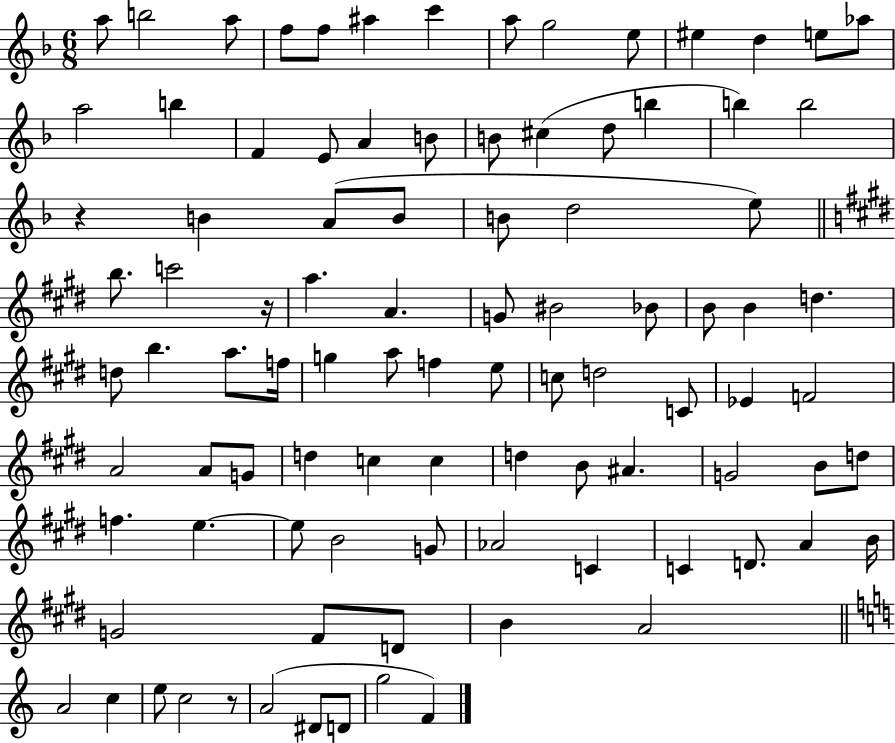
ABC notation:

X:1
T:
M:6/8
L:1/8
K:F
a =b4 a | f f ^a2 c'2 | a g4 e | ^e2 d2 =e _a |
a4 =b2 | F2 E A2 =B | =B (^c2 d =b2 | =b2) =b4 |
z2 =B2 (A =B | =B d4 e) ||
K:E
b3/2 =c'4 z/2 | a3 A3 | =G ^B4 _B | B B2 =d3 |
=d b3 a3/2 =f/2 | =g2 a =f2 e | =c =d4 =C | _E2 =F4 |
A4 A =G | =d2 =c2 =c2 | =d2 B ^A3 | =G4 B =d |
=f3 e3- | e B4 =G | _A4 =C2 | =C2 =D3/2 A2 B/2 |
=G4 F =D | B2 A4 ||
K:Am
A4 c2 | e c4 z | (A4 ^D =D | g4 F2) |]